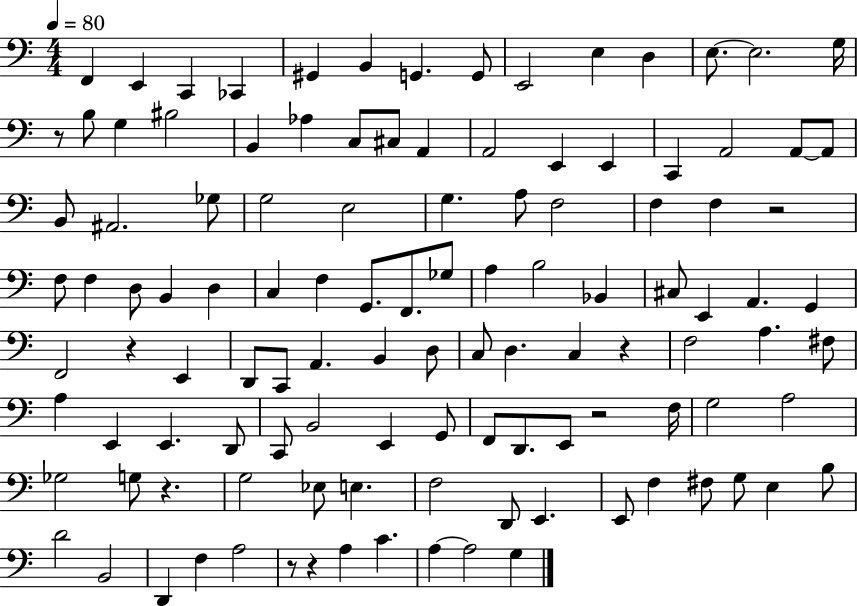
{
  \clef bass
  \numericTimeSignature
  \time 4/4
  \key c \major
  \tempo 4 = 80
  f,4 e,4 c,4 ces,4 | gis,4 b,4 g,4. g,8 | e,2 e4 d4 | e8.~ e2. g16 | \break r8 b8 g4 bis2 | b,4 aes4 c8 cis8 a,4 | a,2 e,4 e,4 | c,4 a,2 a,8~ a,8 | \break b,8 ais,2. ges8 | g2 e2 | g4. a8 f2 | f4 f4 r2 | \break f8 f4 d8 b,4 d4 | c4 f4 g,8. f,8. ges8 | a4 b2 bes,4 | cis8 e,4 a,4. g,4 | \break f,2 r4 e,4 | d,8 c,8 a,4. b,4 d8 | c8 d4. c4 r4 | f2 a4. fis8 | \break a4 e,4 e,4. d,8 | c,8 b,2 e,4 g,8 | f,8 d,8. e,8 r2 f16 | g2 a2 | \break ges2 g8 r4. | g2 ees8 e4. | f2 d,8 e,4. | e,8 f4 fis8 g8 e4 b8 | \break d'2 b,2 | d,4 f4 a2 | r8 r4 a4 c'4. | a4~ a2 g4 | \break \bar "|."
}